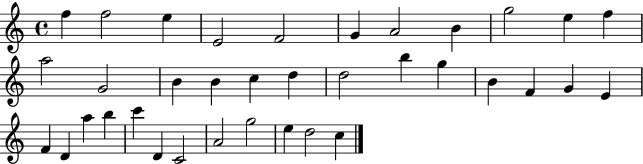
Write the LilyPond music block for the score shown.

{
  \clef treble
  \time 4/4
  \defaultTimeSignature
  \key c \major
  f''4 f''2 e''4 | e'2 f'2 | g'4 a'2 b'4 | g''2 e''4 f''4 | \break a''2 g'2 | b'4 b'4 c''4 d''4 | d''2 b''4 g''4 | b'4 f'4 g'4 e'4 | \break f'4 d'4 a''4 b''4 | c'''4 d'4 c'2 | a'2 g''2 | e''4 d''2 c''4 | \break \bar "|."
}